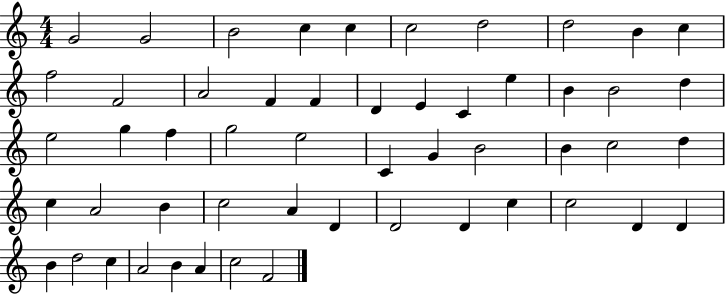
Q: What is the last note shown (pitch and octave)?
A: F4